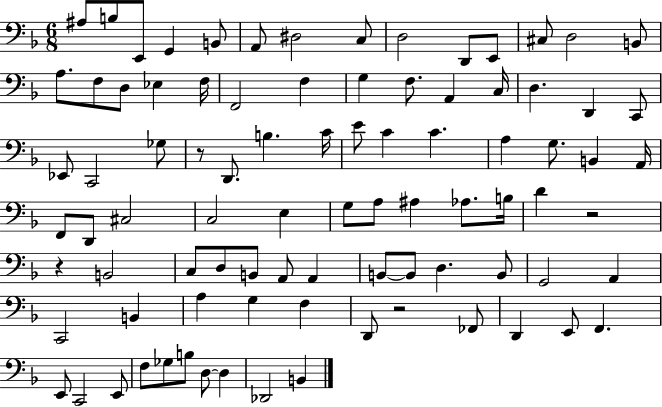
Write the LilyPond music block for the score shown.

{
  \clef bass
  \numericTimeSignature
  \time 6/8
  \key f \major
  ais8 b8 e,8 g,4 b,8 | a,8 dis2 c8 | d2 d,8 e,8 | cis8 d2 b,8 | \break a8. f8 d8 ees4 f16 | f,2 f4 | g4 f8. a,4 c16 | d4. d,4 c,8 | \break ees,8 c,2 ges8 | r8 d,8. b4. c'16 | e'8 c'4 c'4. | a4 g8. b,4 a,16 | \break f,8 d,8 cis2 | c2 e4 | g8 a8 ais4 aes8. b16 | d'4 r2 | \break r4 b,2 | c8 d8 b,8 a,8 a,4 | b,8~ b,8 d4. b,8 | g,2 a,4 | \break c,2 b,4 | a4 g4 f4 | d,8 r2 fes,8 | d,4 e,8 f,4. | \break e,8 c,2 e,8 | f8 ges8 b8 d8~ d4 | des,2 b,4 | \bar "|."
}